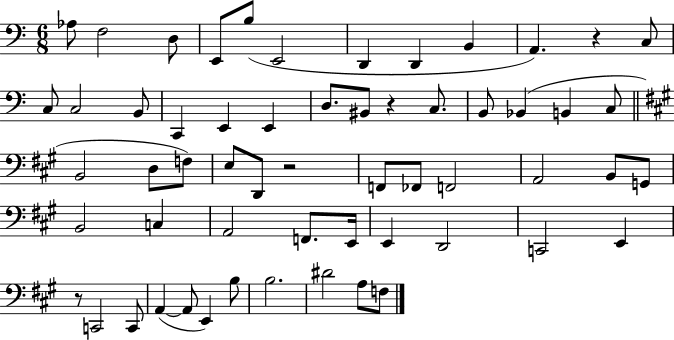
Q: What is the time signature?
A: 6/8